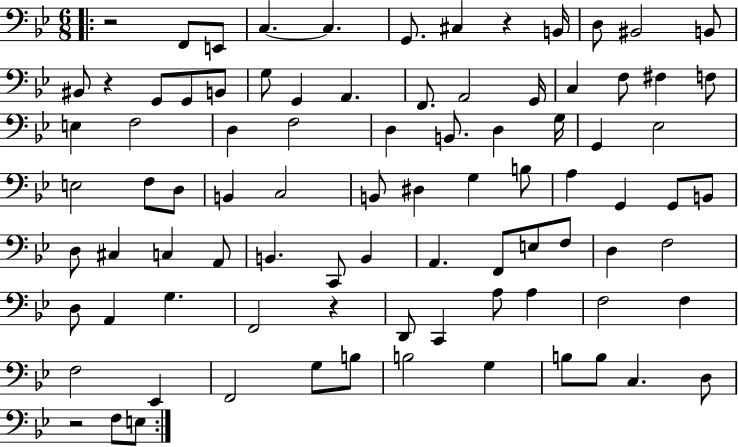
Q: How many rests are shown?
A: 5